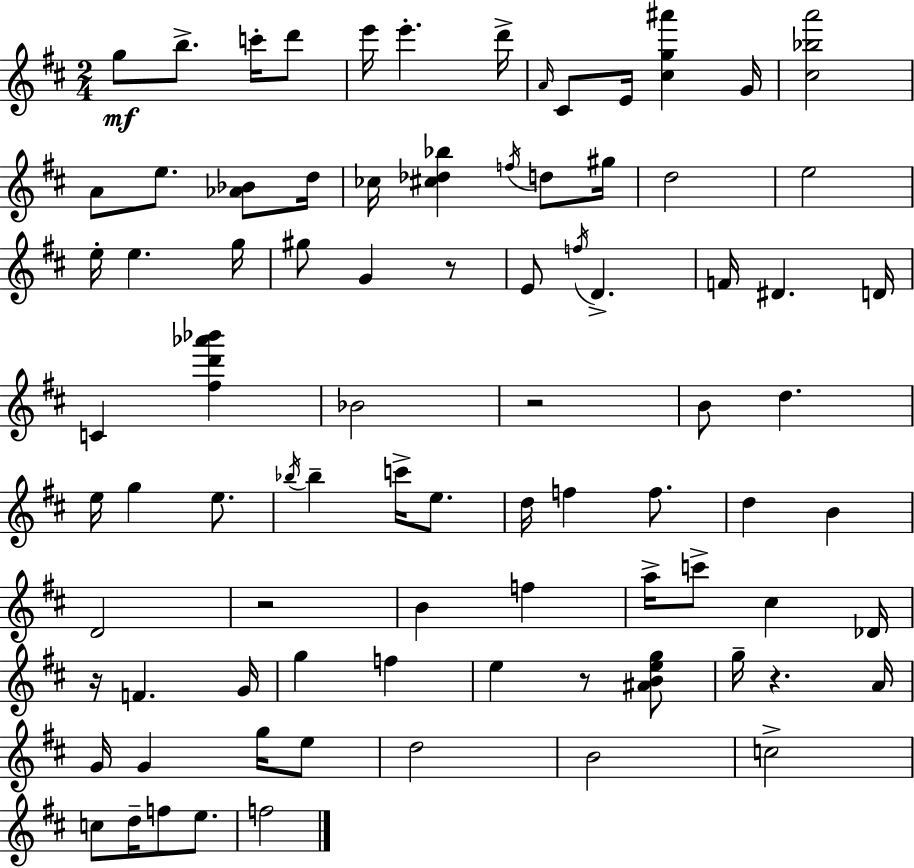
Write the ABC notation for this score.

X:1
T:
M:2/4
L:1/8
K:D
!mf!g !accent!b3/2 .=c'/2 d' | e'/2 .e'3 !accent!d'/2 | {A/2} C E/2 [cg^a']2 G/2 | [c_ba']4 |
A e3/2 [_A_B] d/2 | _c/2 [^c_d_b]2 {/=f/2} =d ^g/2 | d4 | e4 |
.e/2 e3 g/2 | ^g =G2 z | E {/=f/2} !accent!D3 | =F/2 ^D3 =D/2 |
=C2 [fd'_a'_b']2 | _B4 | z4 | B d3 |
e/2 g2 e3/2 | {/_b/2} !tenuto!_b2 !accent!=c'/2 e3/2 | d/2 =f2 =f3/2 | d2 B2 |
D4 | z4 | B2 =f2 | !accent!a/2 !accent!=c' ^c2 _D/2 |
z/2 =F3 G/2 | g2 =f2 | e2 z [^ABeg] | !tenuto!g/2 z3 A/2 |
G/2 G2 g/2 e | d4 | B4 | !accent!=c4 |
=c !tenuto!d/2 =f e3/2 | =f4 |]